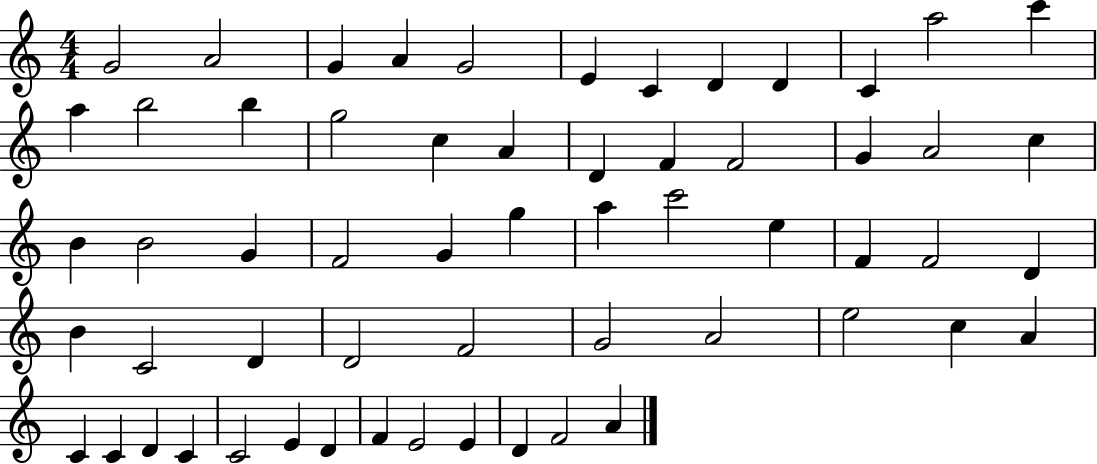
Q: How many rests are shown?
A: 0